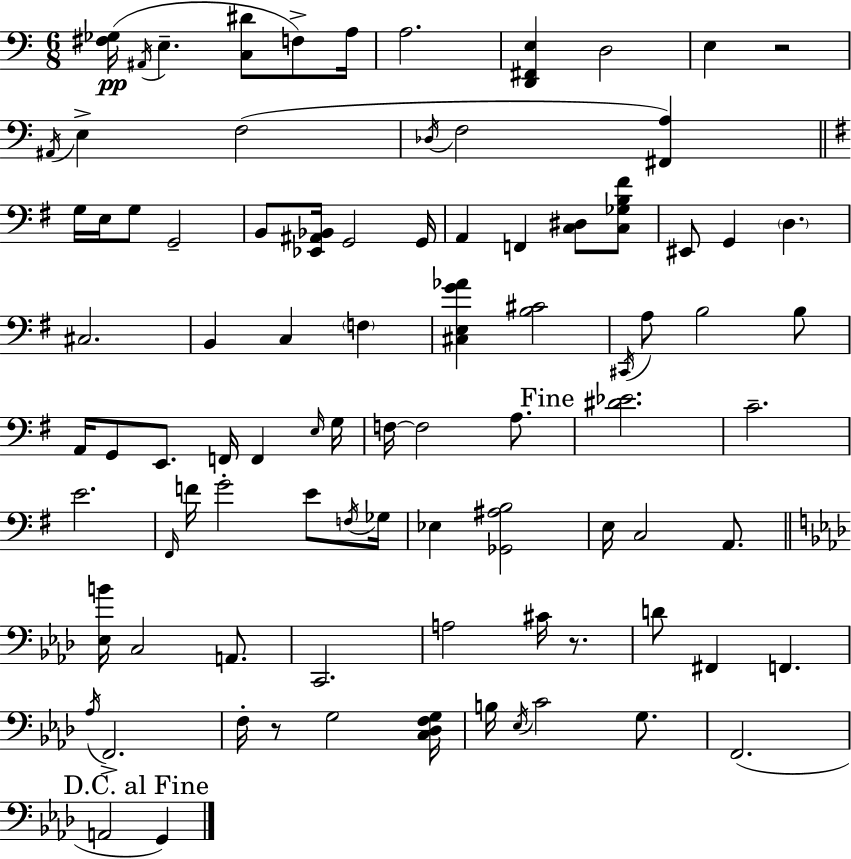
{
  \clef bass
  \numericTimeSignature
  \time 6/8
  \key a \minor
  <fis ges>16(\pp \acciaccatura { ais,16 } e4.-- <c dis'>8 f8->) a16 | a2. | <d, fis, e>4 d2 | e4 r2 | \break \acciaccatura { ais,16 } e4-> f2( | \acciaccatura { des16 } f2 <fis, a>4) | \bar "||" \break \key e \minor g16 e16 g8 g,2-- | b,8 <ees, ais, bes,>16 g,2 g,16 | a,4 f,4 <c dis>8 <c ges b fis'>8 | eis,8 g,4 \parenthesize d4. | \break cis2. | b,4 c4 \parenthesize f4 | <cis e g' aes'>4 <b cis'>2 | \acciaccatura { cis,16 } a8 b2 b8 | \break a,16 g,8 e,8. f,16 f,4 \grace { e16 } g16 | f16~ f2 a8. | \once \override Score.RehearsalMark.break-visibility = #begin-of-line-invisible \once \override Score.RehearsalMark.self-alignment-X = #RIGHT \mark "Fine" <dis' ees'>2. | c'2.-- | \break e'2. | \grace { fis,16 } f'16 g'2-. e'8 \acciaccatura { f16 } ges16 | ees4 <ges, ais b>2 | e16 c2 a,8. | \break \bar "||" \break \key aes \major <ees b'>16 c2 a,8. | c,2. | a2 cis'16 r8. | d'8 fis,4 f,4. | \break \acciaccatura { aes16 } f,2.-> | f16-. r8 g2 <c des f g>16 | b16 \acciaccatura { ees16 } c'2 g8. | f,2.( | \break a,2 g,4) | \once \override Score.RehearsalMark.break-visibility = #begin-of-line-invisible \once \override Score.RehearsalMark.self-alignment-X = #RIGHT \mark "D.C. al Fine" \bar "|."
}